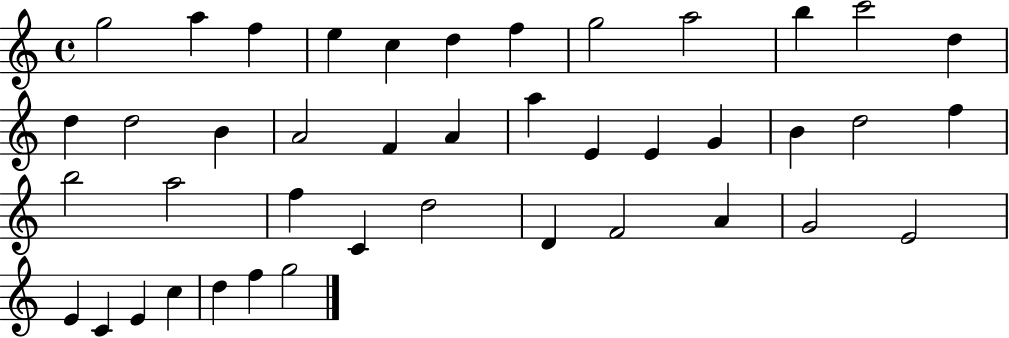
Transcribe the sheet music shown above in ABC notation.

X:1
T:
M:C
L:1/8
K:C
g4 a2 f2 | e2 c2 d2 f2 | g4 a4 | b2 c'4 d2 |
d2 d4 B2 | A4 F2 A2 | a2 E2 E2 G2 | B2 d4 f2 |
b4 a4 | f2 C2 d4 | D2 F4 A2 | G4 E4 |
E2 C2 E2 c2 | d2 f2 g4 |]